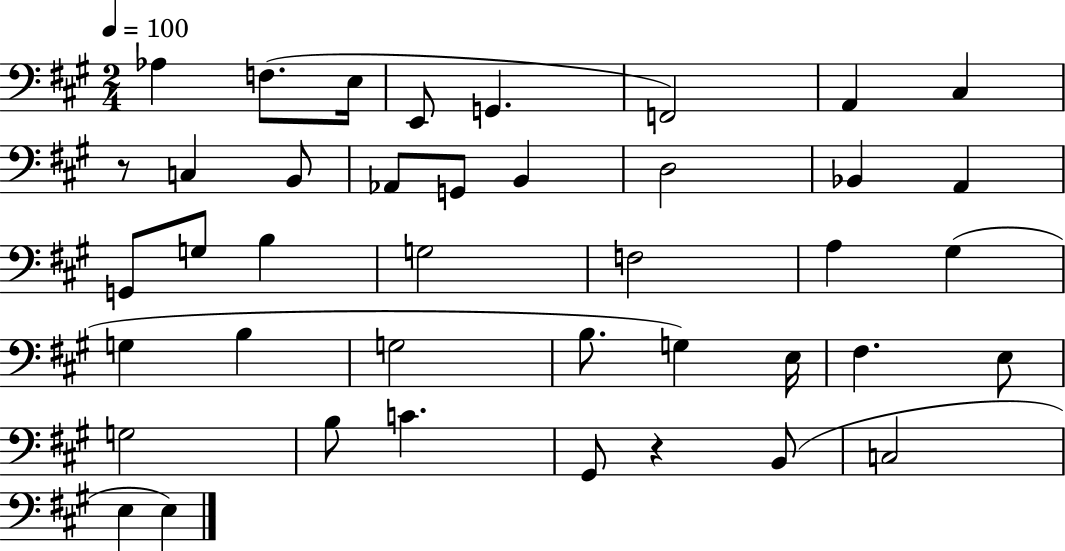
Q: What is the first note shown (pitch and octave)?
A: Ab3